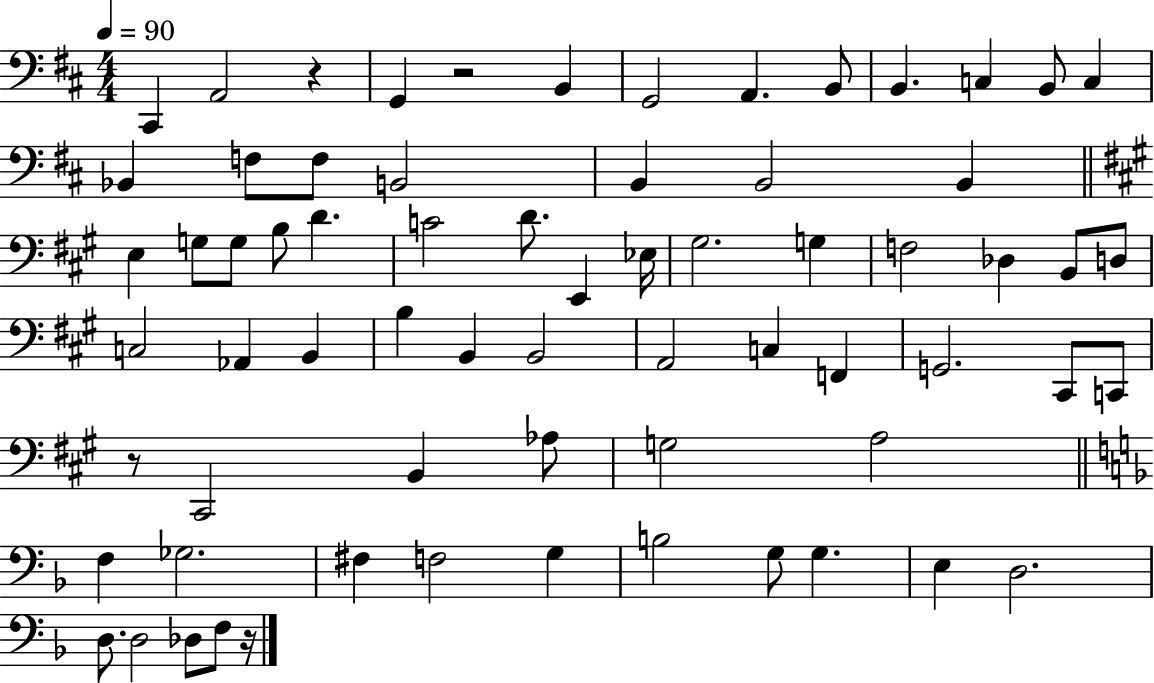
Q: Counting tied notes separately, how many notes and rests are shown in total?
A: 68